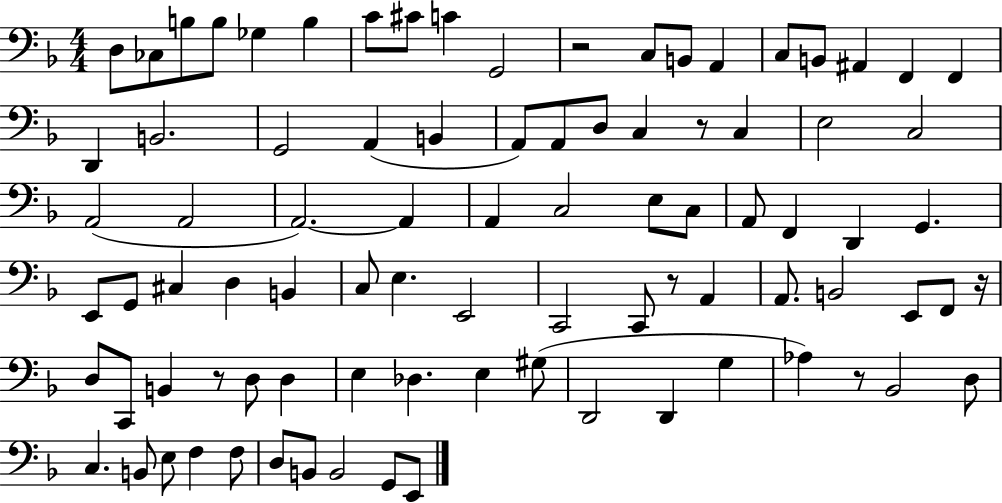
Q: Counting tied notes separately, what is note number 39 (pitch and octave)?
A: A2